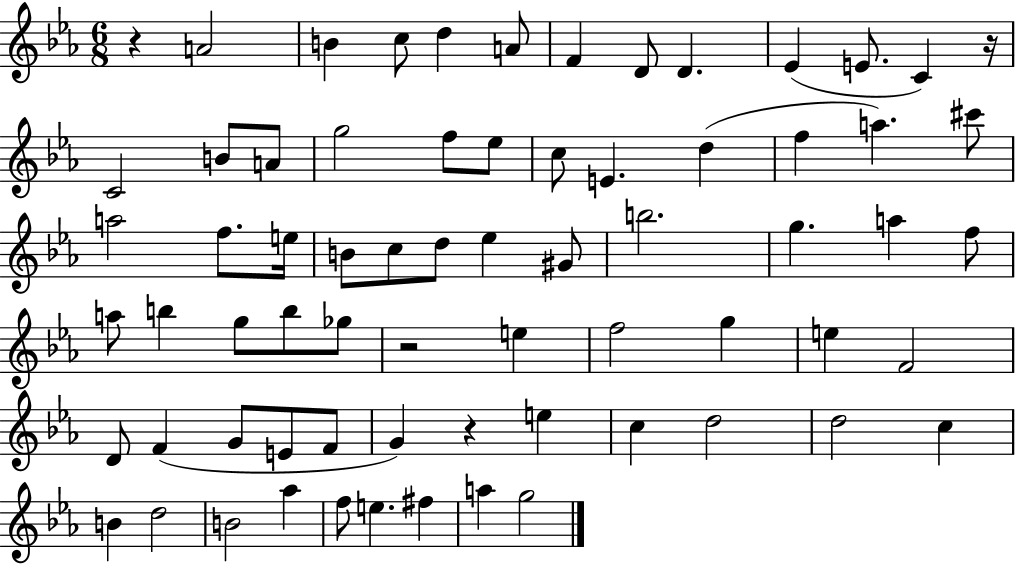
X:1
T:
M:6/8
L:1/8
K:Eb
z2 =A4 | =B2 c d2 =A | F2 D D3 | (E2 =E3/2 C2) z/2 |
C4 =B =A | g4 f e | c =E3 (d2 | f2 =a3) ^c' |
=a4 f3/2 =e/2 | =B c d e2 ^G | =b6 | g3 =a2 f |
=a =b2 g =b _g | z4 =e2 | f4 g2 | =e2 F4 |
D (F2 G =E F | G2) z2 =e2 | c2 d4 | d4 c2 |
=B2 d4 | =B4 a2 | f =e3 ^f2 | =a2 g4 |]